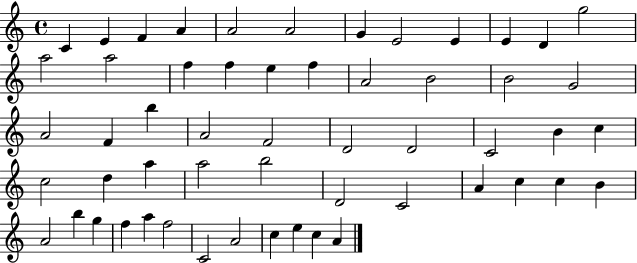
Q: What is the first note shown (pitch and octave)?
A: C4